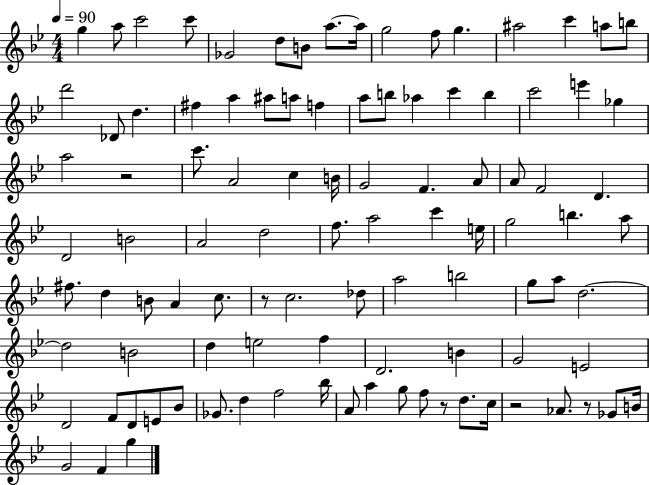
X:1
T:
M:4/4
L:1/8
Q:1/4=90
K:Bb
g2 a c'4 c' | _G4 d =B a3/2- a/2 | g4 f g3 | ^a4 c'2 =a =b |
d'4 _D =d3 | ^f2 a2 ^a =a =f2 | a =b _a2 c'2 =b2 | c'4 =e'2 _g2 |
a4 z4 | c'3/2 A4 c2 =B/2 | G4 F3 A | A F4 D3 |
D4 =B4 | A4 d4 | f3/2 a4 c'2 =e/2 | g4 =b3 a |
^f3/2 d2 =B A2 c3/2 | z c6 _d | a4 =b4 | g a d6- |
d4 =B4 | d2 =e4 f2 | D6 =B2 | G4 =E4 |
D4 F D =E B | _G3/2 d2 f4 b/2 | A a2 g f z d3/2 c/2 | z4 _A3/2 z _G =B/2 |
G4 F2 g2 |]